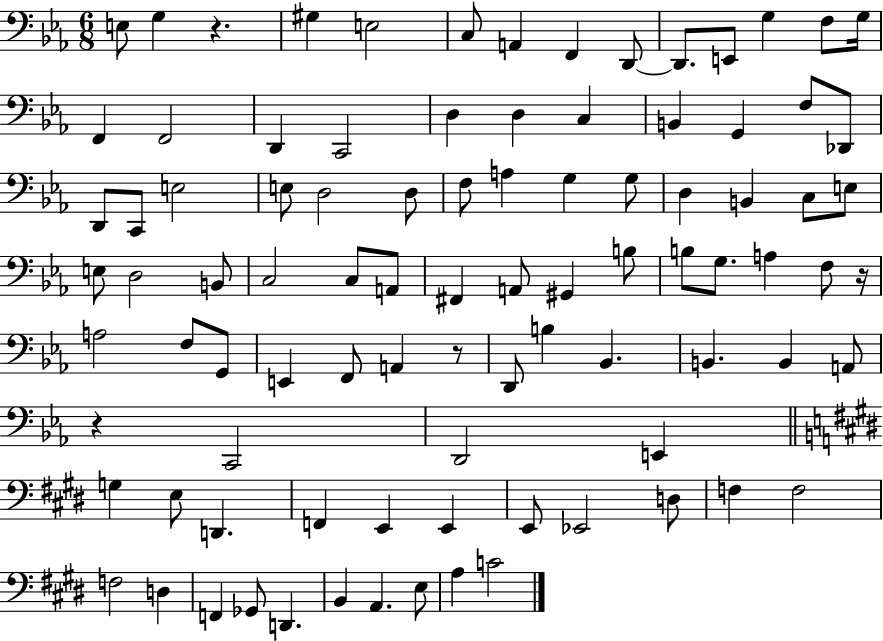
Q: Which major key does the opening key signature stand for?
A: Eb major